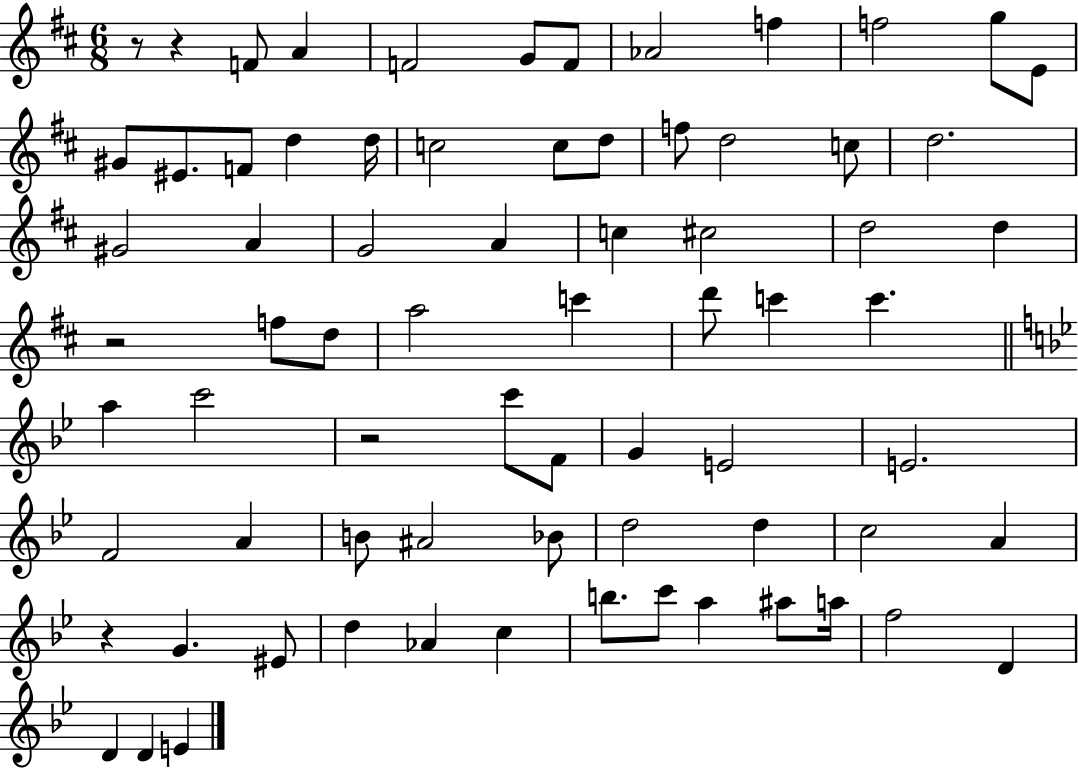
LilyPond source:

{
  \clef treble
  \numericTimeSignature
  \time 6/8
  \key d \major
  r8 r4 f'8 a'4 | f'2 g'8 f'8 | aes'2 f''4 | f''2 g''8 e'8 | \break gis'8 eis'8. f'8 d''4 d''16 | c''2 c''8 d''8 | f''8 d''2 c''8 | d''2. | \break gis'2 a'4 | g'2 a'4 | c''4 cis''2 | d''2 d''4 | \break r2 f''8 d''8 | a''2 c'''4 | d'''8 c'''4 c'''4. | \bar "||" \break \key bes \major a''4 c'''2 | r2 c'''8 f'8 | g'4 e'2 | e'2. | \break f'2 a'4 | b'8 ais'2 bes'8 | d''2 d''4 | c''2 a'4 | \break r4 g'4. eis'8 | d''4 aes'4 c''4 | b''8. c'''8 a''4 ais''8 a''16 | f''2 d'4 | \break d'4 d'4 e'4 | \bar "|."
}